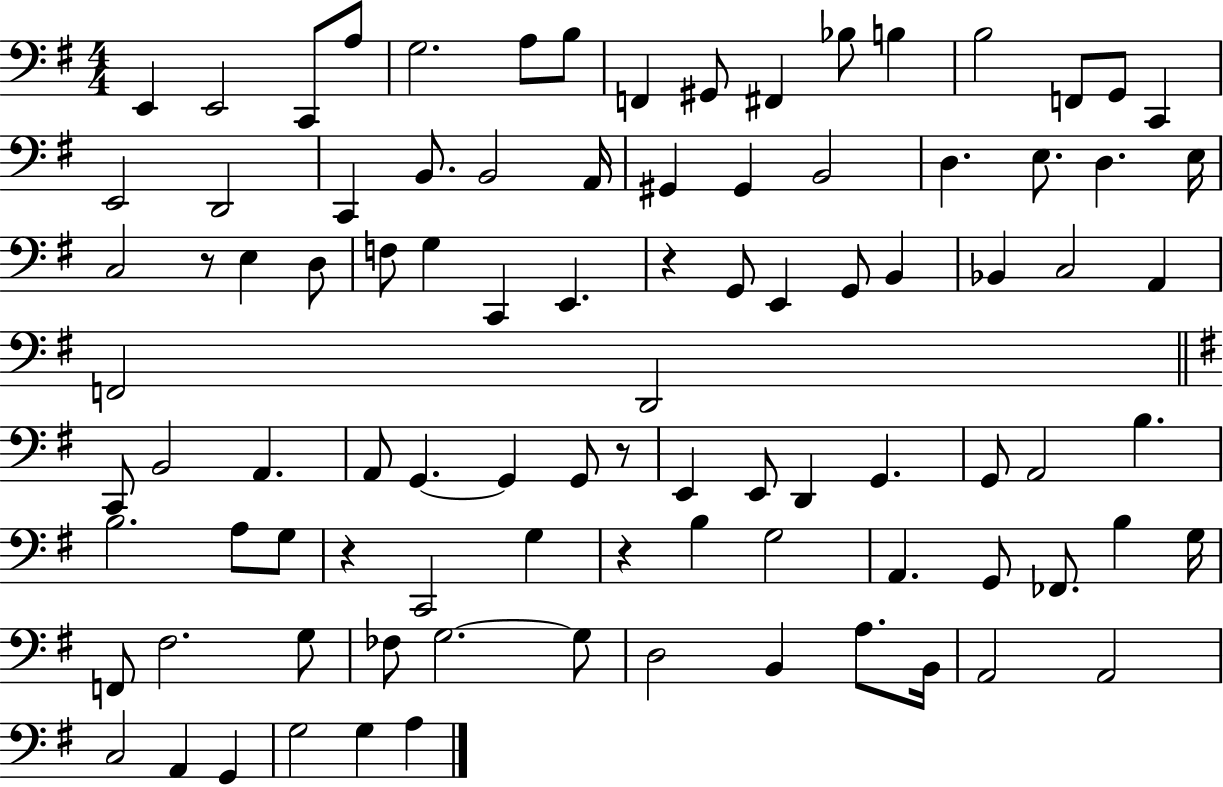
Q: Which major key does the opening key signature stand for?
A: G major